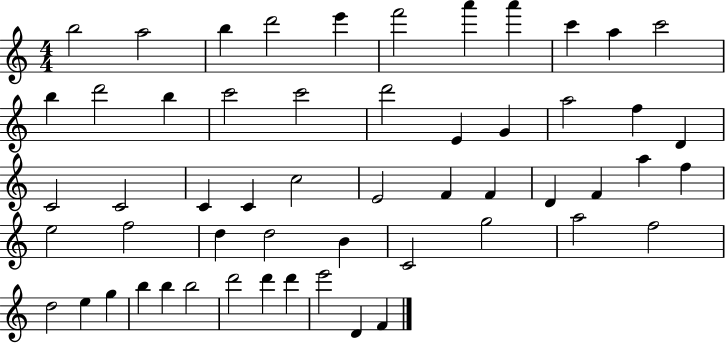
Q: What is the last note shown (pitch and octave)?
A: F4